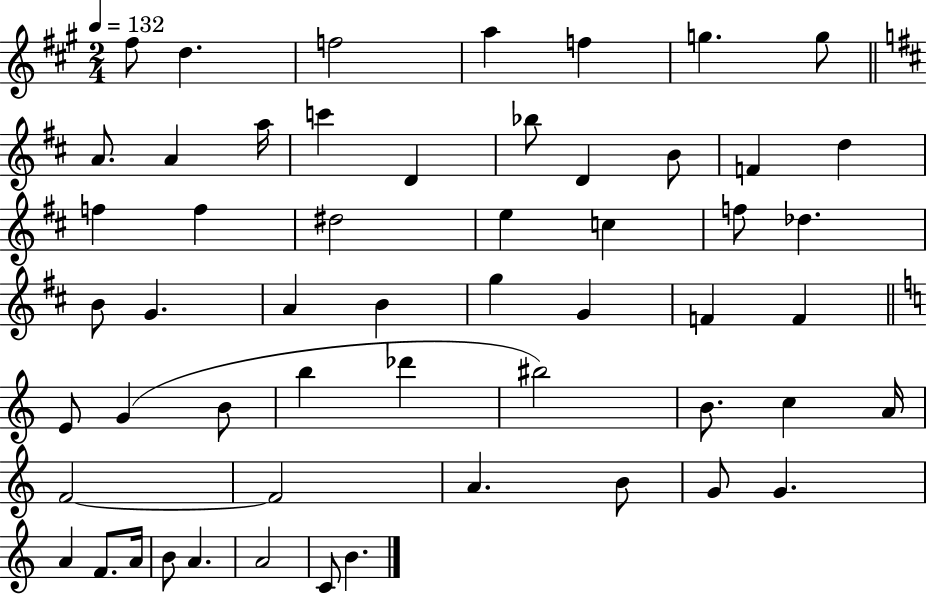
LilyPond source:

{
  \clef treble
  \numericTimeSignature
  \time 2/4
  \key a \major
  \tempo 4 = 132
  fis''8 d''4. | f''2 | a''4 f''4 | g''4. g''8 | \break \bar "||" \break \key b \minor a'8. a'4 a''16 | c'''4 d'4 | bes''8 d'4 b'8 | f'4 d''4 | \break f''4 f''4 | dis''2 | e''4 c''4 | f''8 des''4. | \break b'8 g'4. | a'4 b'4 | g''4 g'4 | f'4 f'4 | \break \bar "||" \break \key a \minor e'8 g'4( b'8 | b''4 des'''4 | bis''2) | b'8. c''4 a'16 | \break f'2~ | f'2 | a'4. b'8 | g'8 g'4. | \break a'4 f'8. a'16 | b'8 a'4. | a'2 | c'8 b'4. | \break \bar "|."
}